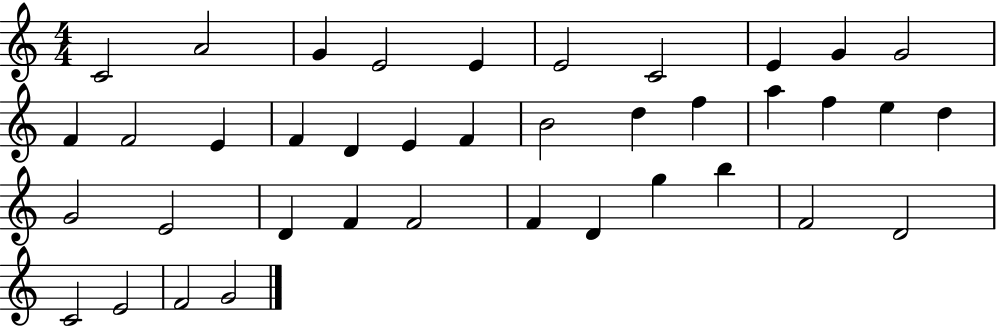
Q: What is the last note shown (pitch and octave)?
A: G4